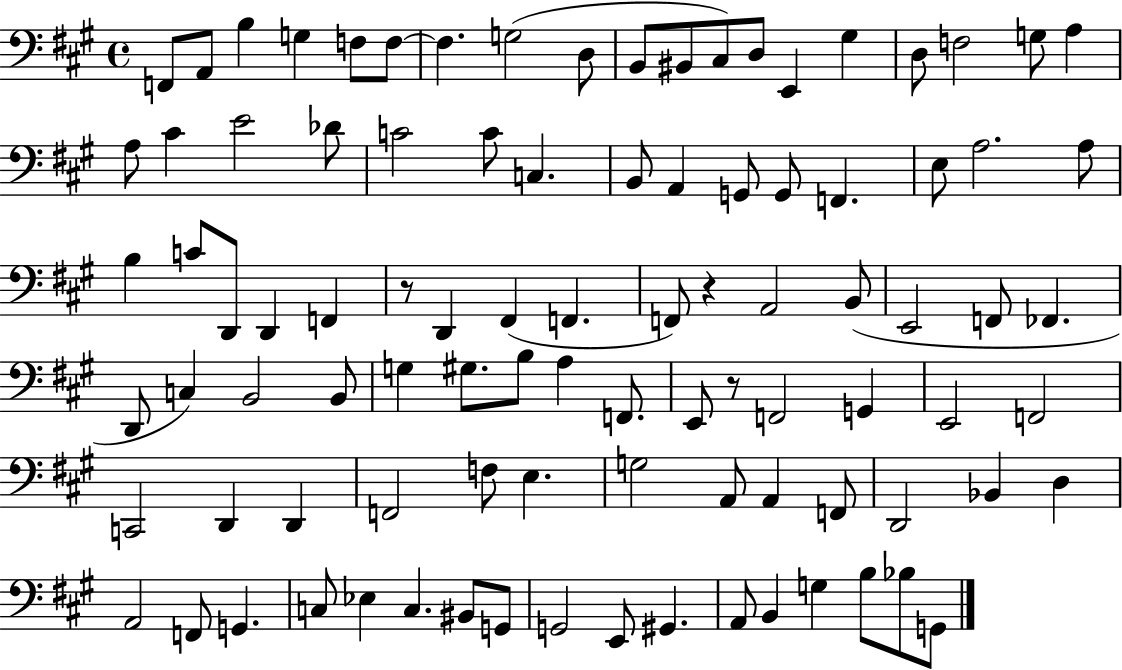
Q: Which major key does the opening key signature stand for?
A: A major